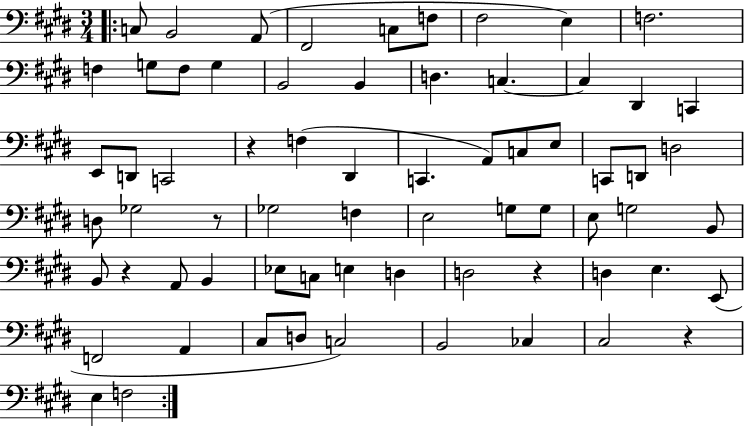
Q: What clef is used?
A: bass